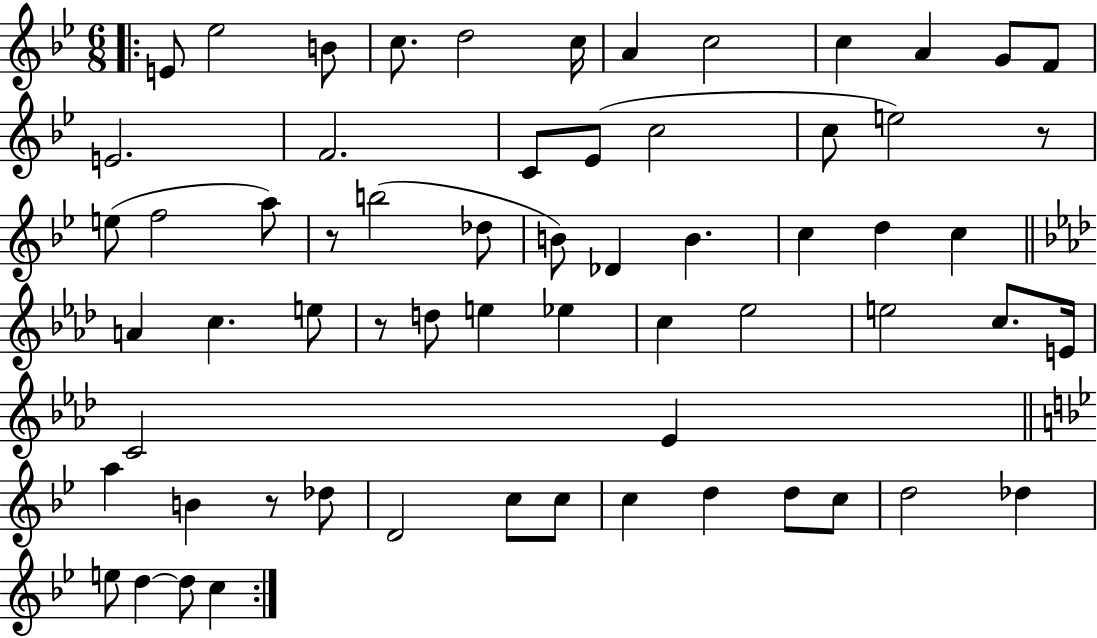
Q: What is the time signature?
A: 6/8